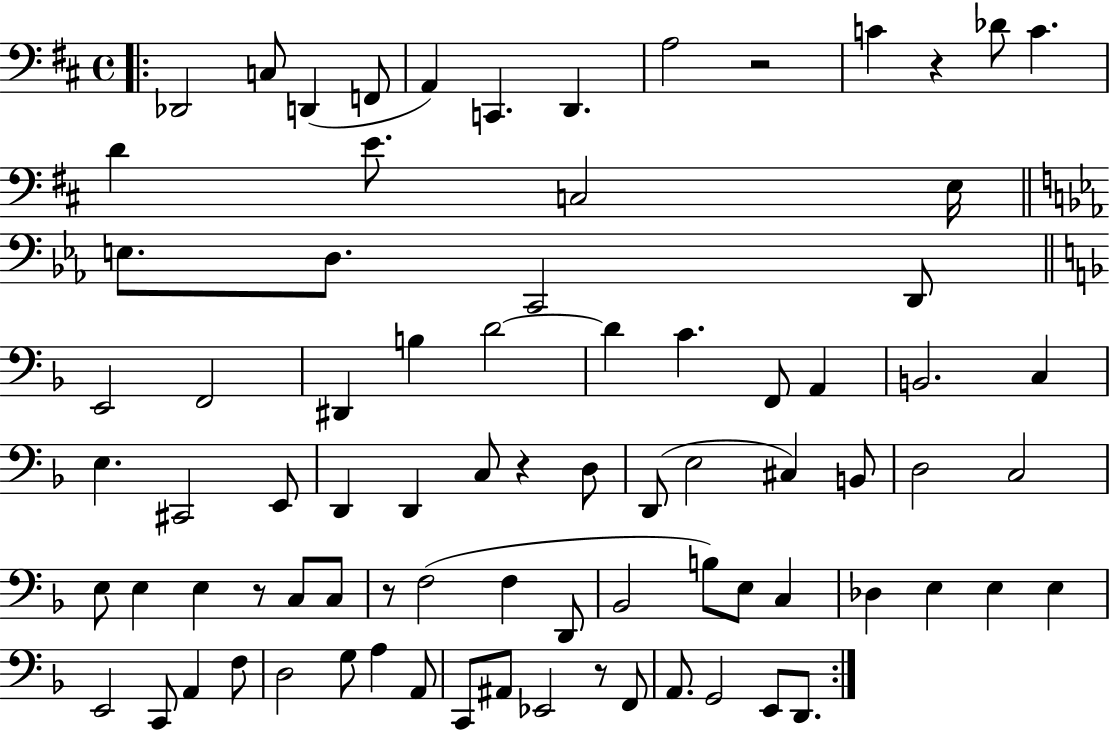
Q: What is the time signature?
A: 4/4